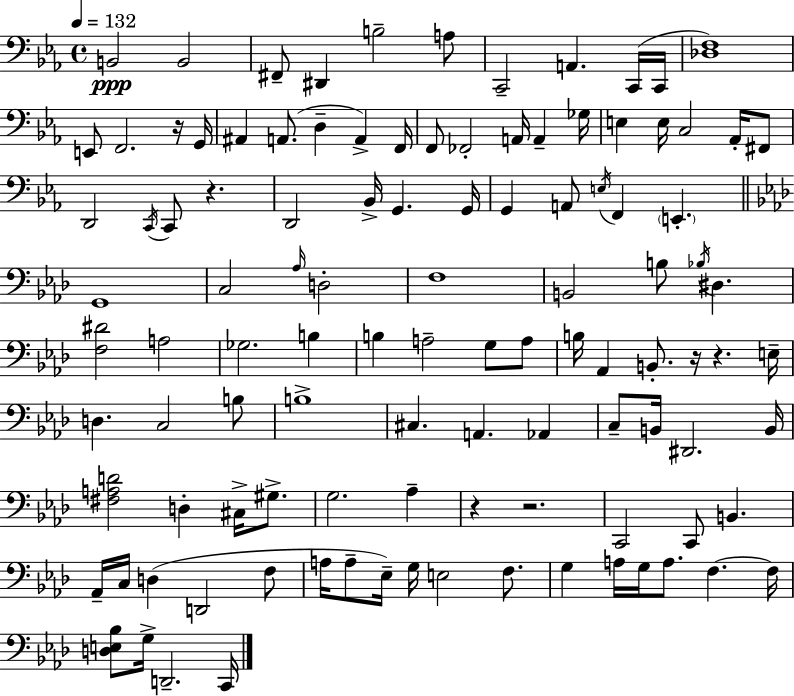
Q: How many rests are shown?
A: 6